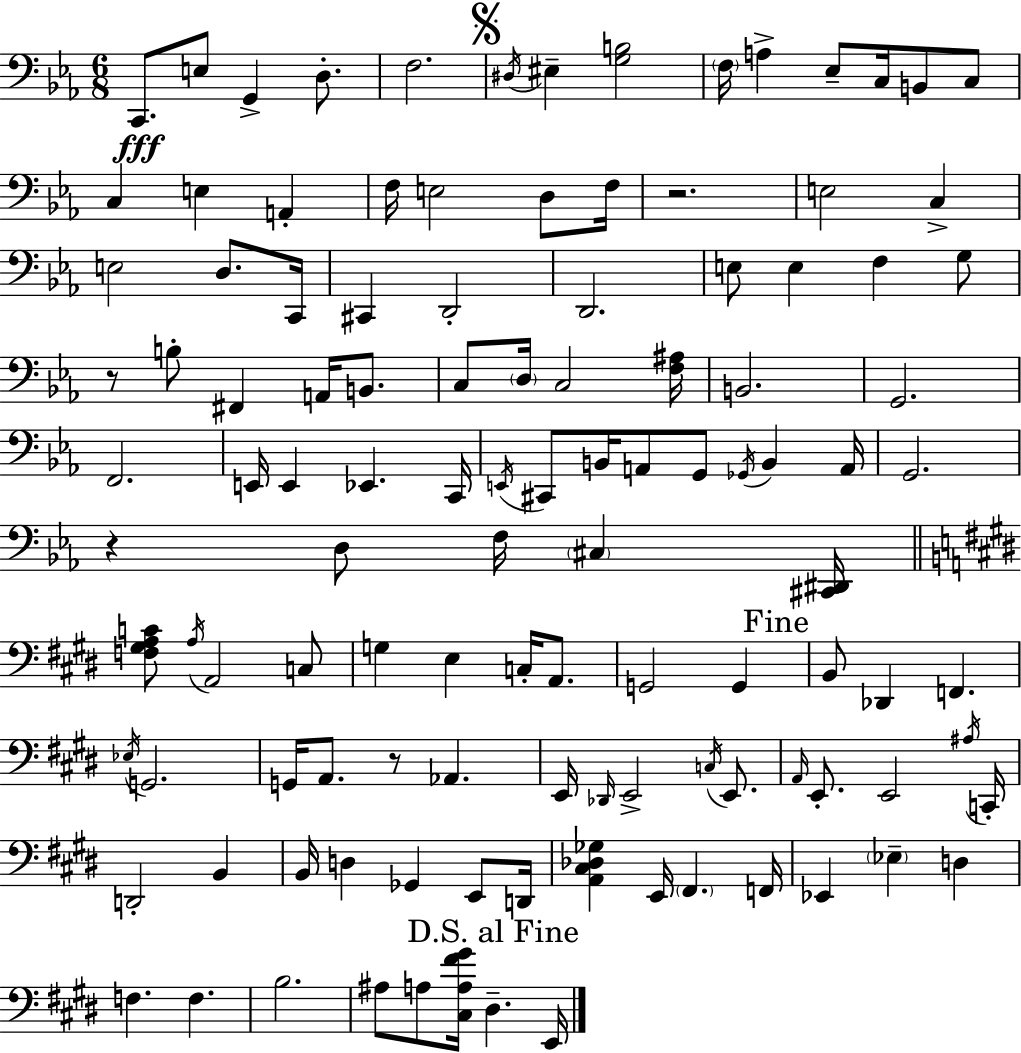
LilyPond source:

{
  \clef bass
  \numericTimeSignature
  \time 6/8
  \key ees \major
  c,8.\fff e8 g,4-> d8.-. | f2. | \mark \markup { \musicglyph "scripts.segno" } \acciaccatura { dis16 } eis4-- <g b>2 | \parenthesize f16 a4-> ees8-- c16 b,8 c8 | \break c4 e4 a,4-. | f16 e2 d8 f16 | r2. | e2 c4-> | \break e2 d8. c,16 | cis,4 d,2-. | d,2. | e8 e4 f4 g8 | \break r8 b8-. fis,4 a,16 b,8. | c8 \parenthesize d16 c2 <f ais>16 | b,2. | g,2. | \break f,2. | e,16 e,4 ees,4. c,16 | \acciaccatura { e,16 } cis,8 b,16 a,8 g,8 \acciaccatura { ges,16 } b,4 a,16 | g,2. | \break r4 d8 f16 \parenthesize cis4 <cis, dis,>16 | \bar "||" \break \key e \major <f gis a c'>8 \acciaccatura { a16 } a,2 c8 | g4 e4 c16-. a,8. | g,2 g,4 | \once \override Score.RehearsalMark.break-visibility = #begin-of-line-invisible \once \override Score.RehearsalMark.self-alignment-X = #RIGHT \mark "Fine" b,8 des,4 f,4. | \break \acciaccatura { ees16 } g,2. | g,16 a,8. r8 aes,4. | e,16 \grace { des,16 } e,2-> \acciaccatura { c16 } e,8. | \grace { a,16 } e,8.-. e,2 \acciaccatura { ais16 } c,16-. | \break d,2-. b,4 | b,16 d4 ges,4 e,8 d,16 | <a, cis des ges>4 e,16 \parenthesize fis,4. f,16 | ees,4 \parenthesize ees4-- d4 | \break f4. f4. | b2. | ais8 a8 <cis a fis' gis'>16 dis4.-- e,16 | \once \override Score.RehearsalMark.break-visibility = #begin-of-line-invisible \once \override Score.RehearsalMark.self-alignment-X = #RIGHT \mark "D.S. al Fine" \bar "|."
}